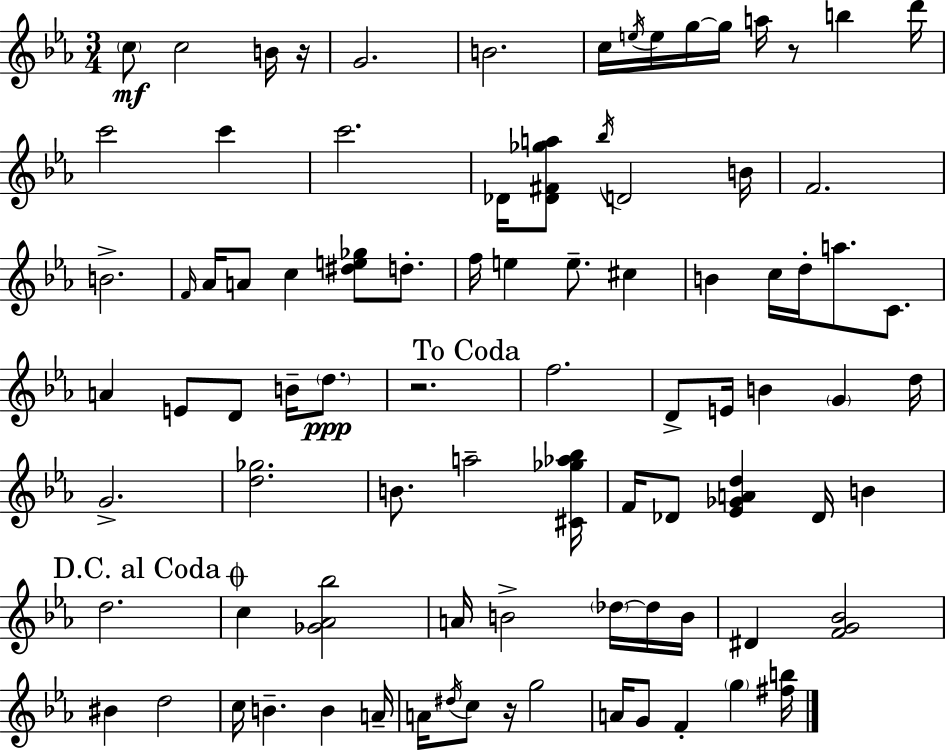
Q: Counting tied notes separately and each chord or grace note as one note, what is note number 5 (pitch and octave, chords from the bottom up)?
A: B4